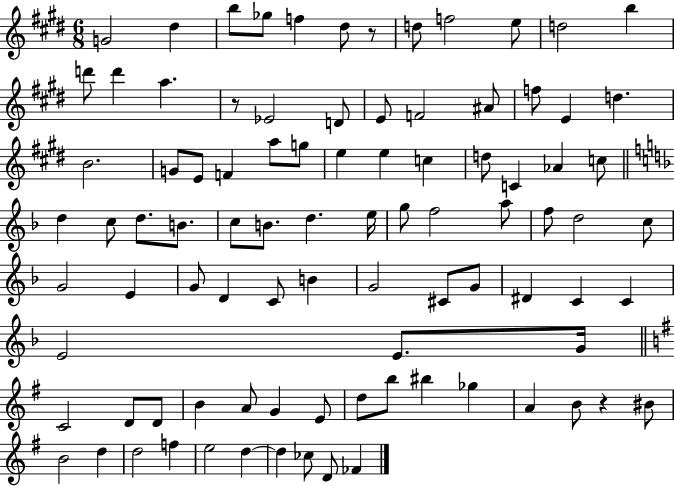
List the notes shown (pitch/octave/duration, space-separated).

G4/h D#5/q B5/e Gb5/e F5/q D#5/e R/e D5/e F5/h E5/e D5/h B5/q D6/e D6/q A5/q. R/e Eb4/h D4/e E4/e F4/h A#4/e F5/e E4/q D5/q. B4/h. G4/e E4/e F4/q A5/e G5/e E5/q E5/q C5/q D5/e C4/q Ab4/q C5/e D5/q C5/e D5/e. B4/e. C5/e B4/e. D5/q. E5/s G5/e F5/h A5/e F5/e D5/h C5/e G4/h E4/q G4/e D4/q C4/e B4/q G4/h C#4/e G4/e D#4/q C4/q C4/q E4/h E4/e. G4/s C4/h D4/e D4/e B4/q A4/e G4/q E4/e D5/e B5/e B#5/q Gb5/q A4/q B4/e R/q B#4/e B4/h D5/q D5/h F5/q E5/h D5/q D5/q Cb5/e D4/e Fb4/q